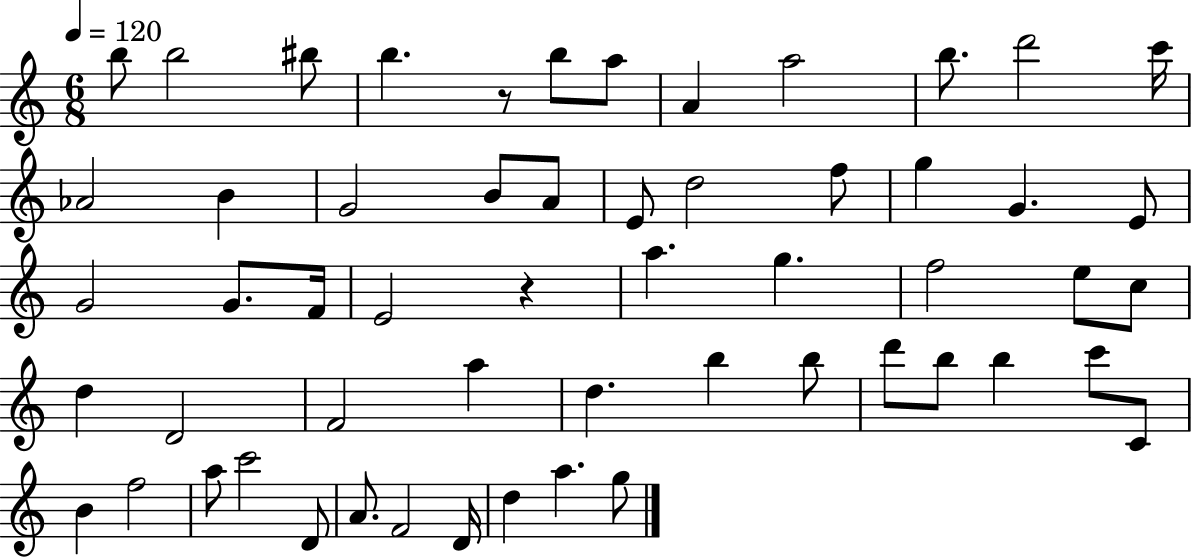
X:1
T:
M:6/8
L:1/8
Q:1/4=120
K:C
b b4 ^b | b3 z b a | A2 a4 | b3/2 d'4 c'/2 |
_A4 B2 | G4 B A | E d4 f | g2 G3 E |
G4 G3/2 F/2 | E4 z2 | a3 g3 | f4 e c |
d2 D4 | F4 a2 | d3 b2 b | d' b b2 c' C |
B2 f4 | a c'4 D | A3/2 F4 D/2 | d2 a3 g |]